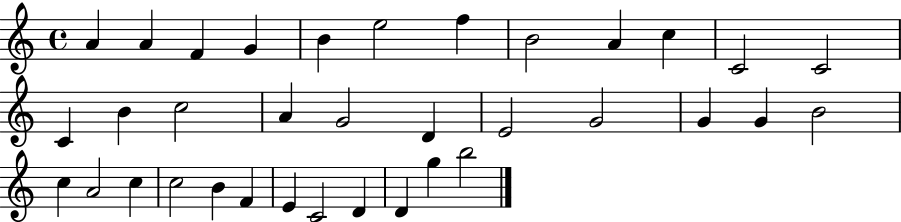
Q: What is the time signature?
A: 4/4